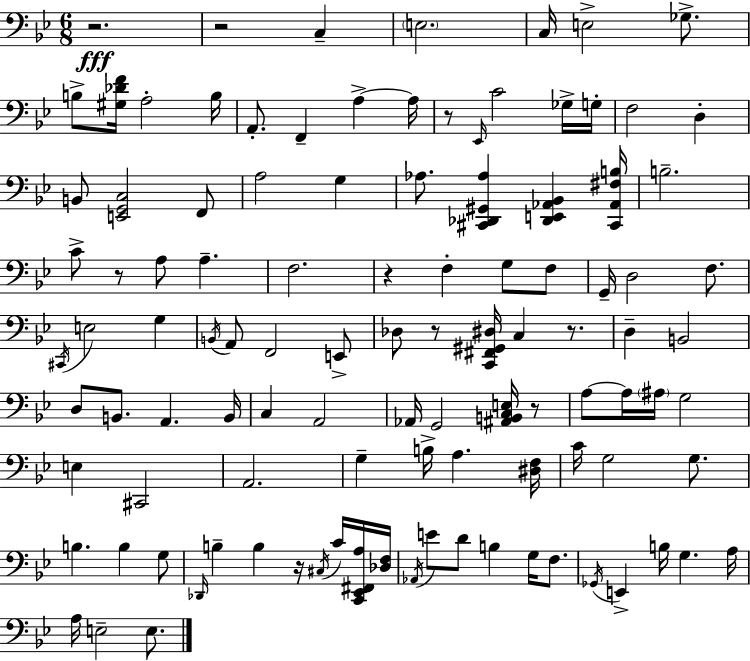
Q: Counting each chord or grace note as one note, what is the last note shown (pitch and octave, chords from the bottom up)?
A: E3